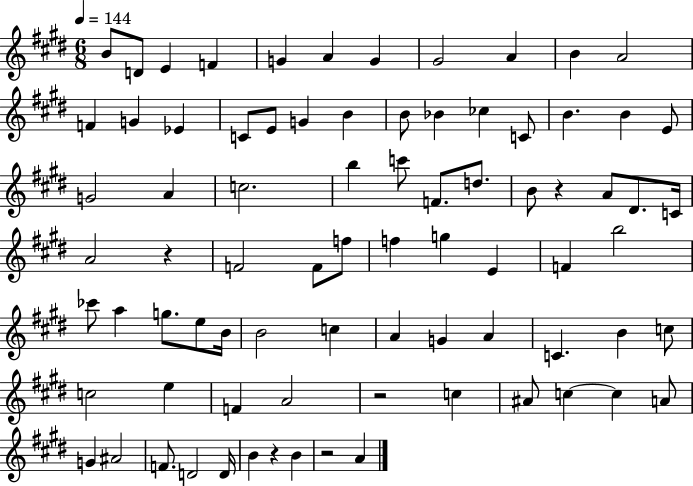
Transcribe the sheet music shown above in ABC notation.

X:1
T:
M:6/8
L:1/8
Q:1/4=144
K:E
B =D E2 =F2 | =G2 A2 =G2 | G4 A2 | B2 A4 |
=F2 =G2 _E2 | =C E =G2 B2 | B _B2 _c2 =C | B3 B2 E |
=G4 A2 | =c6 | b2 =c' =F3/2 =d3/2 | B z2 A D3/2 =C/2 |
A4 z2 | =F4 =F =f | =f2 =g2 E2 | =F2 b4 |
_c' a2 =g3/2 e B/2 | B4 =c2 | A2 =G2 A2 | =C3 B2 =c |
=c4 e2 | =F2 A4 | z4 =c2 | ^A =c2- =c2 =A |
=G2 ^A4 | =F3/2 =D4 =D/2 | B2 z2 B2 | z4 A2 |]